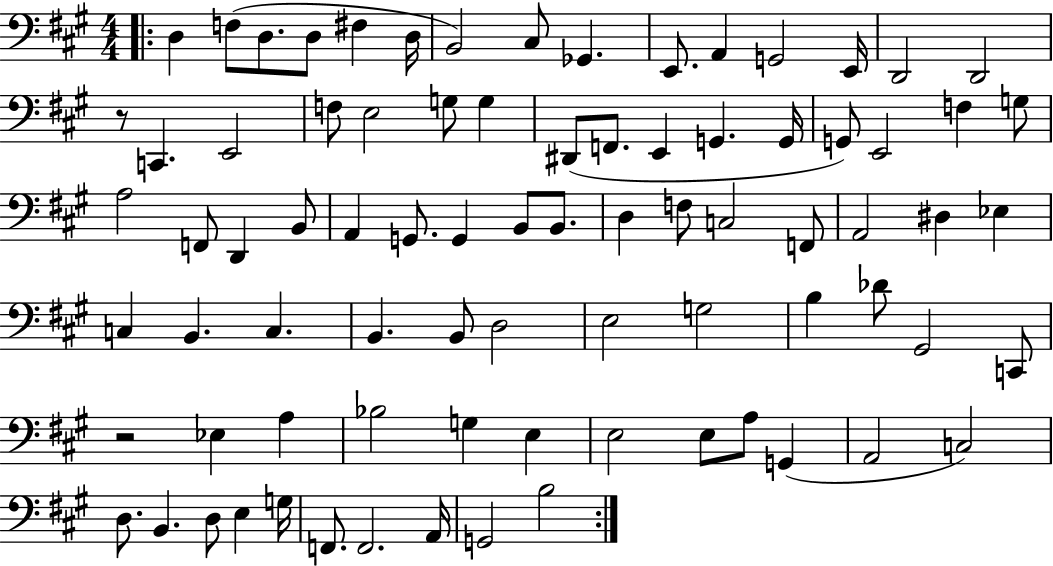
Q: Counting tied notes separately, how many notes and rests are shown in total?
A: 81